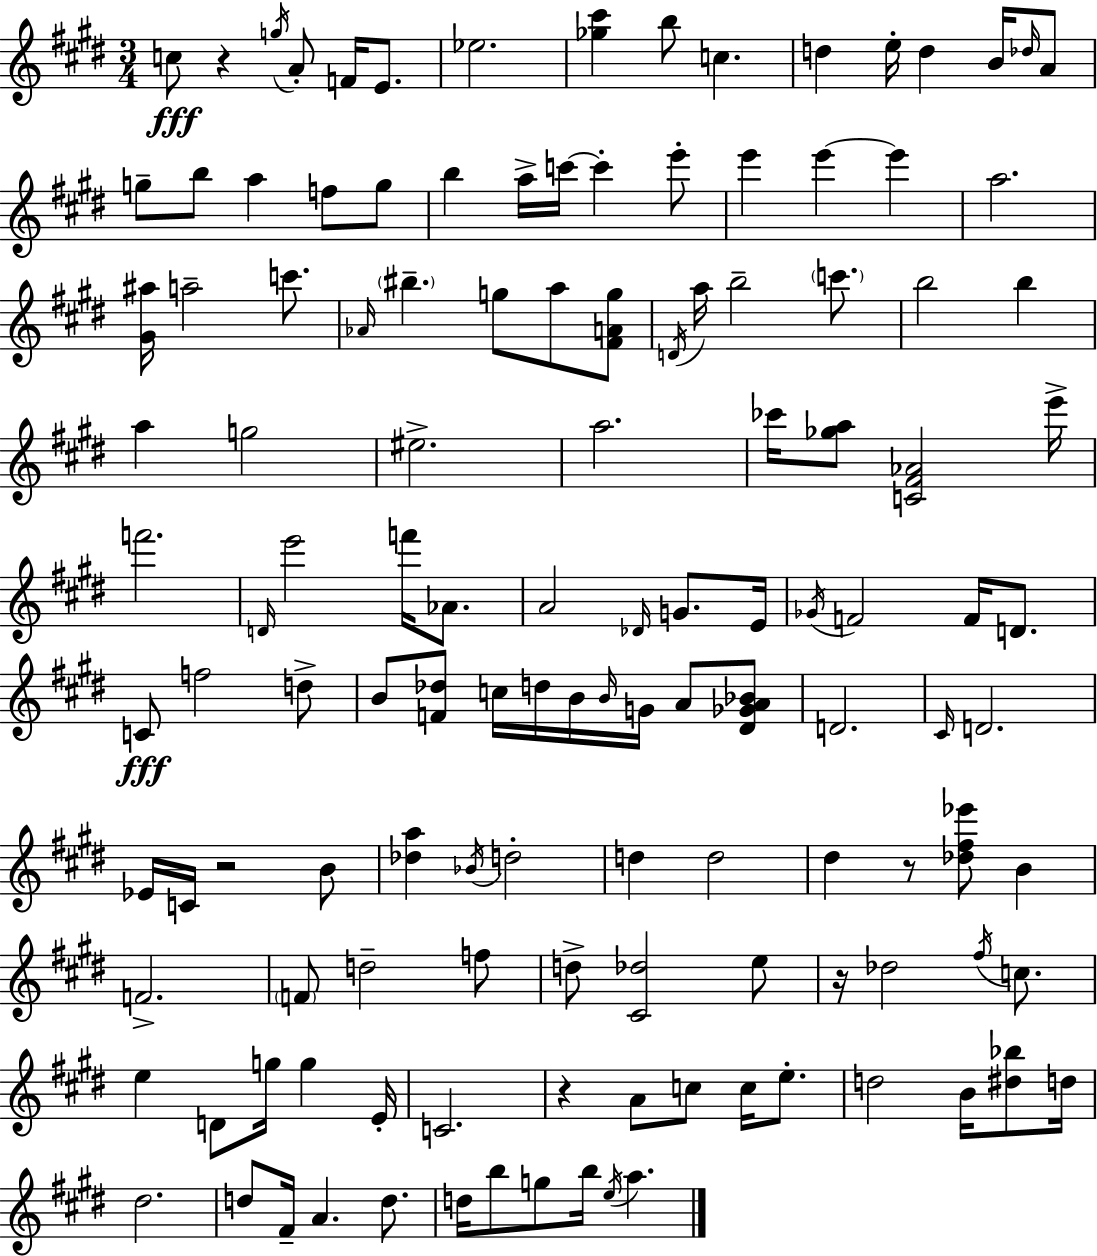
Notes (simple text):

C5/e R/q {G5/s} A4/e F4/s E4/e. Eb5/h. [Gb5,C#6]/q B5/e C5/q. D5/q E5/s D5/q B4/s {Db5/s} A4/e G5/e B5/e A5/q F5/e G5/e B5/q A5/s C6/s C6/q E6/e E6/q E6/q E6/q A5/h. [G#4,A#5]/s A5/h C6/e. {Ab4/s} B#5/q. G5/e A5/e [F#4,A4,G5]/e {D4/s} A5/s B5/h C6/e. B5/h B5/q A5/q G5/h E#5/h. A5/h. Cb6/s [Gb5,A5]/e [C4,F#4,Ab4]/h E6/s F6/h. {D4/s} E6/h F6/s Ab4/e. A4/h {Db4/s} G4/e. E4/s {Gb4/s} F4/h F4/s D4/e. C4/e F5/h D5/e B4/e [F4,Db5]/e C5/s D5/s B4/s {B4/s} G4/s A4/e [D#4,Gb4,A4,Bb4]/e D4/h. {C#4/s} D4/h. Eb4/s C4/s R/h B4/e [Db5,A5]/q {Bb4/s} D5/h D5/q D5/h D#5/q R/e [Db5,F#5,Eb6]/e B4/q F4/h. F4/e D5/h F5/e D5/e [C#4,Db5]/h E5/e R/s Db5/h {F#5/s} C5/e. E5/q D4/e G5/s G5/q E4/s C4/h. R/q A4/e C5/e C5/s E5/e. D5/h B4/s [D#5,Bb5]/e D5/s D#5/h. D5/e F#4/s A4/q. D5/e. D5/s B5/e G5/e B5/s {E5/s} A5/q.